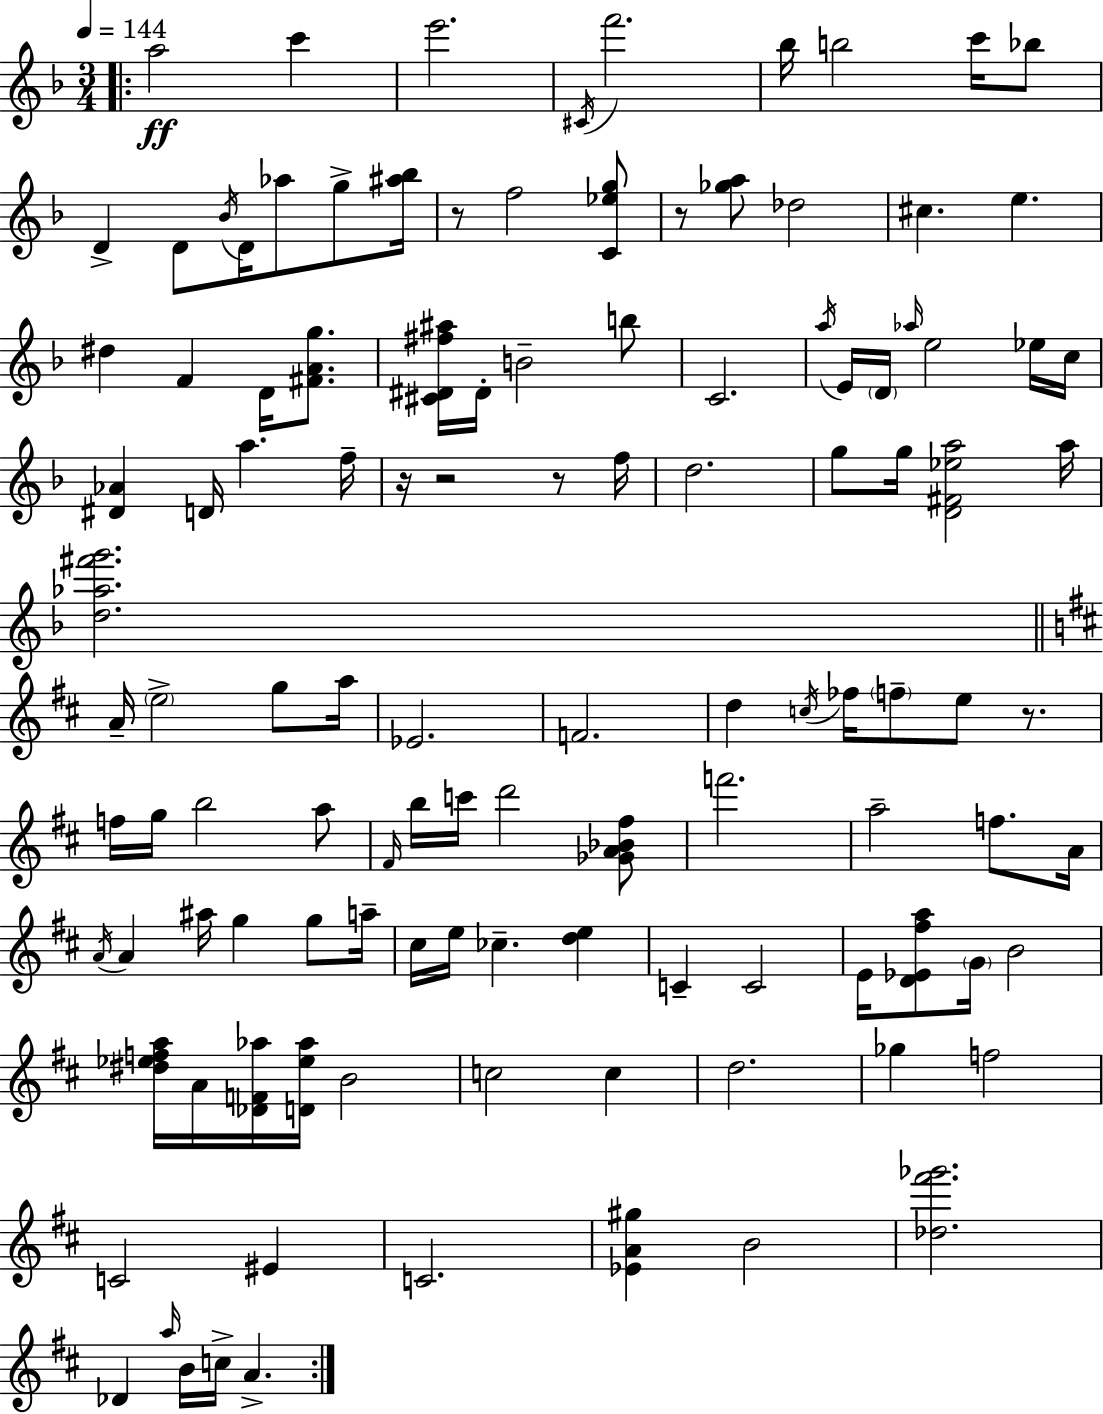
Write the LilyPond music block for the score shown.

{
  \clef treble
  \numericTimeSignature
  \time 3/4
  \key f \major
  \tempo 4 = 144
  \repeat volta 2 { \bar ".|:" a''2\ff c'''4 | e'''2. | \acciaccatura { cis'16 } f'''2. | bes''16 b''2 c'''16 bes''8 | \break d'4-> d'8 \acciaccatura { bes'16 } d'16 aes''8 g''8-> <ais'' bes''>16 | r8 f''2 <c' ees'' g''>8 | r8 <ges'' a''>8 des''2 | cis''4. e''4. | \break dis''4 f'4 d'16 <fis' a' g''>8. | <cis' dis' fis'' ais''>16 dis'16-. b'2-- b''8 | c'2. | \acciaccatura { a''16 } e'16 \parenthesize d'16 \grace { aes''16 } e''2 ees''16 c''16 | \break <dis' aes'>4 d'16 a''4. f''16-- | r16 r2 r8 f''16 | d''2. | g''8 g''16 <d' fis' ees'' a''>2 a''16 | \break <d'' aes'' fis''' g'''>2. | \bar "||" \break \key b \minor a'16-- \parenthesize e''2-> g''8 a''16 | ees'2. | f'2. | d''4 \acciaccatura { c''16 } fes''16 \parenthesize f''8-- e''8 r8. | \break f''16 g''16 b''2 a''8 | \grace { fis'16 } b''16 c'''16 d'''2 <ges' a' bes' fis''>8 | f'''2. | a''2-- f''8. a'16 | \break \acciaccatura { a'16 } a'4 ais''16 g''4 g''8 a''16-- | cis''16 e''16 ces''4.-- <d'' e''>4 | c'4-- c'2 | e'16 <d' ees' fis'' a''>8 \parenthesize g'16 b'2 | \break <dis'' ees'' f'' a''>16 a'16 <des' f' aes''>16 <d' ees'' aes''>16 b'2 | c''2 c''4 | d''2. | ges''4 f''2 | \break c'2 eis'4 | c'2. | <ees' a' gis''>4 b'2 | <des'' fis''' ges'''>2. | \break des'4 \grace { a''16 } b'16 c''16-> a'4.-> | }
}